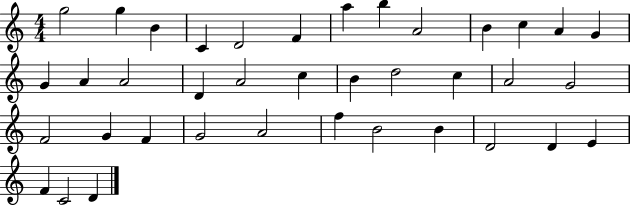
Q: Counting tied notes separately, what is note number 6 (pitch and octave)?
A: F4